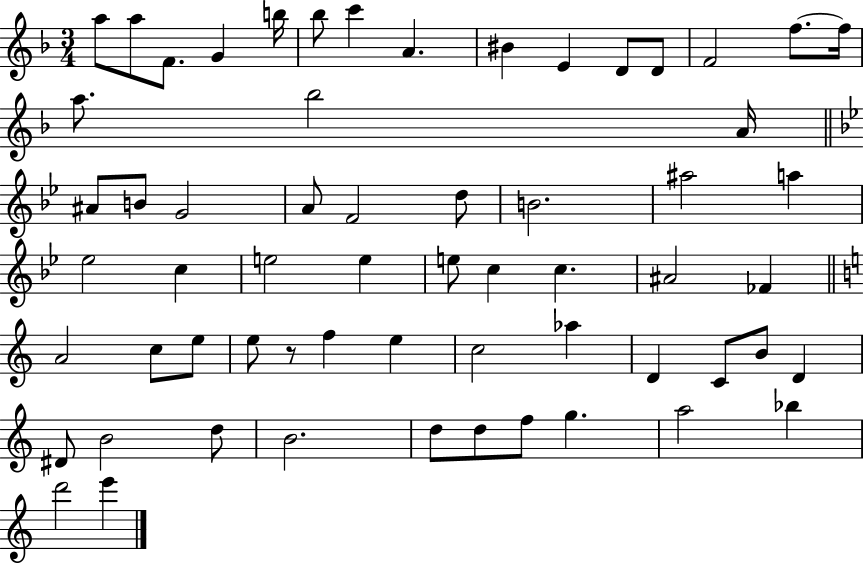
A5/e A5/e F4/e. G4/q B5/s Bb5/e C6/q A4/q. B#4/q E4/q D4/e D4/e F4/h F5/e. F5/s A5/e. Bb5/h A4/s A#4/e B4/e G4/h A4/e F4/h D5/e B4/h. A#5/h A5/q Eb5/h C5/q E5/h E5/q E5/e C5/q C5/q. A#4/h Fb4/q A4/h C5/e E5/e E5/e R/e F5/q E5/q C5/h Ab5/q D4/q C4/e B4/e D4/q D#4/e B4/h D5/e B4/h. D5/e D5/e F5/e G5/q. A5/h Bb5/q D6/h E6/q